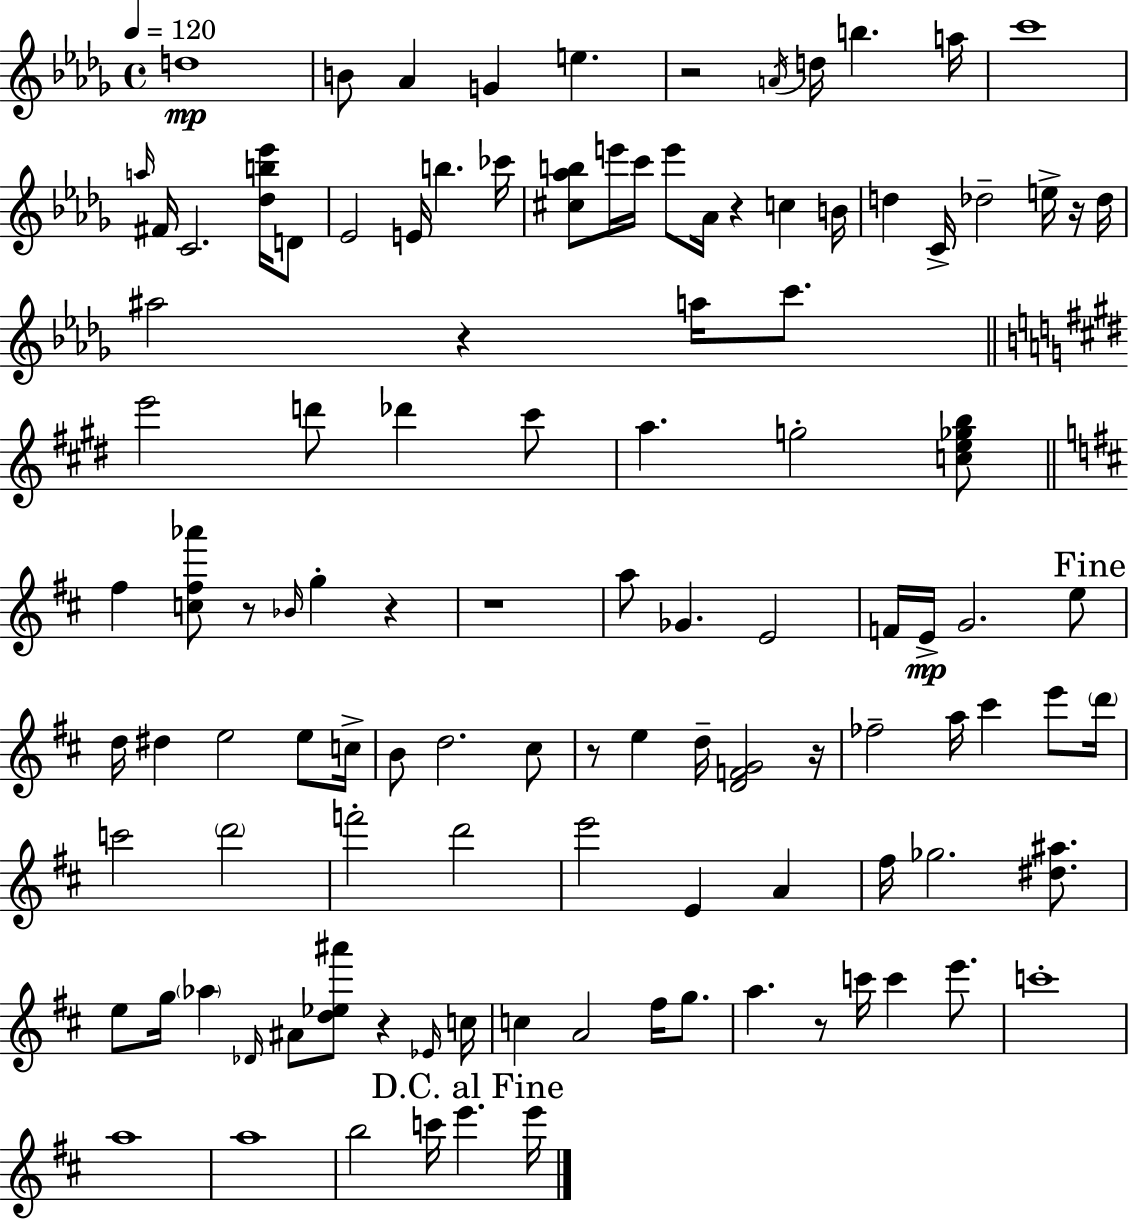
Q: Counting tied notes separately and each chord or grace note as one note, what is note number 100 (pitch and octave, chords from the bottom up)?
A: E6